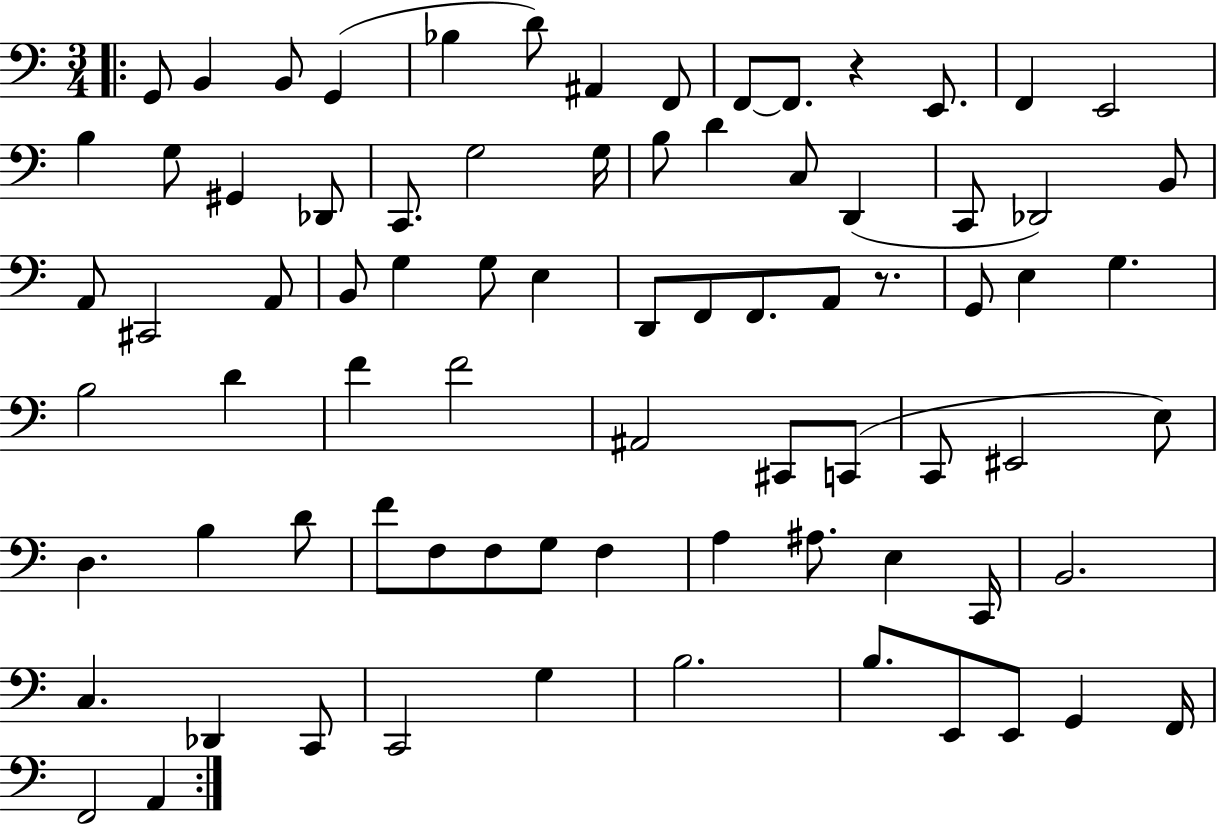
{
  \clef bass
  \numericTimeSignature
  \time 3/4
  \key c \major
  \repeat volta 2 { \bar ".|:" g,8 b,4 b,8 g,4( | bes4 d'8) ais,4 f,8 | f,8~ f,8. r4 e,8. | f,4 e,2 | \break b4 g8 gis,4 des,8 | c,8. g2 g16 | b8 d'4 c8 d,4( | c,8 des,2) b,8 | \break a,8 cis,2 a,8 | b,8 g4 g8 e4 | d,8 f,8 f,8. a,8 r8. | g,8 e4 g4. | \break b2 d'4 | f'4 f'2 | ais,2 cis,8 c,8( | c,8 eis,2 e8) | \break d4. b4 d'8 | f'8 f8 f8 g8 f4 | a4 ais8. e4 c,16 | b,2. | \break c4. des,4 c,8 | c,2 g4 | b2. | b8. e,8 e,8 g,4 f,16 | \break f,2 a,4 | }
}